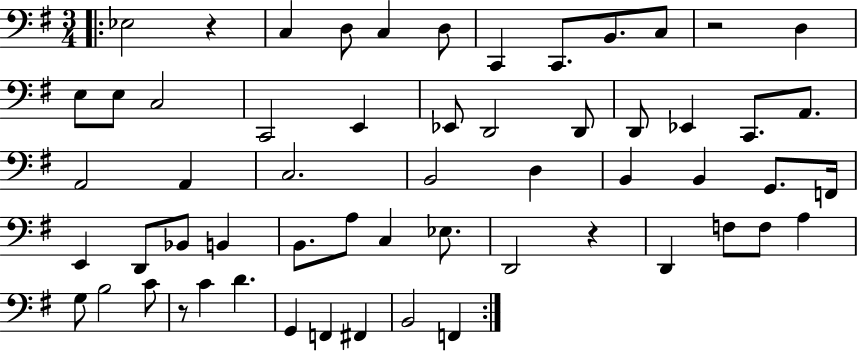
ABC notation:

X:1
T:
M:3/4
L:1/8
K:G clef=bass
|: _E,4 z2 | C,2 D, C,2 D, | C,,2 C,,3/2 B,,3/2 C, | z4 D,2 |
E, E, C,4 | C,,4 E,,2 | _E,, D,,4 D,, | D,, _E,,2 C,,3/2 A,,3/2 |
A,,4 A,,2 | C,6 | B,,4 D,2 | B,,2 B,,2 G,,3/2 =F,,/2 |
E,,2 D,, _B,, =B,,2 | B,,3/2 A, C,2 _E,3/2 | D,,4 z2 | D,,2 =F, =F, A,2 |
G, B,4 C | z C2 D3 | G,,2 =F,,2 ^F,,2 | B,,4 =F,,2 :|